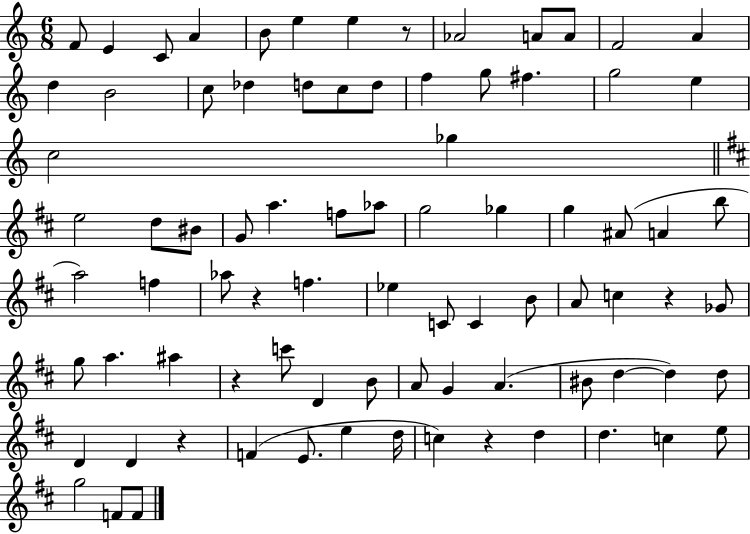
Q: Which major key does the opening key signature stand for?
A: C major